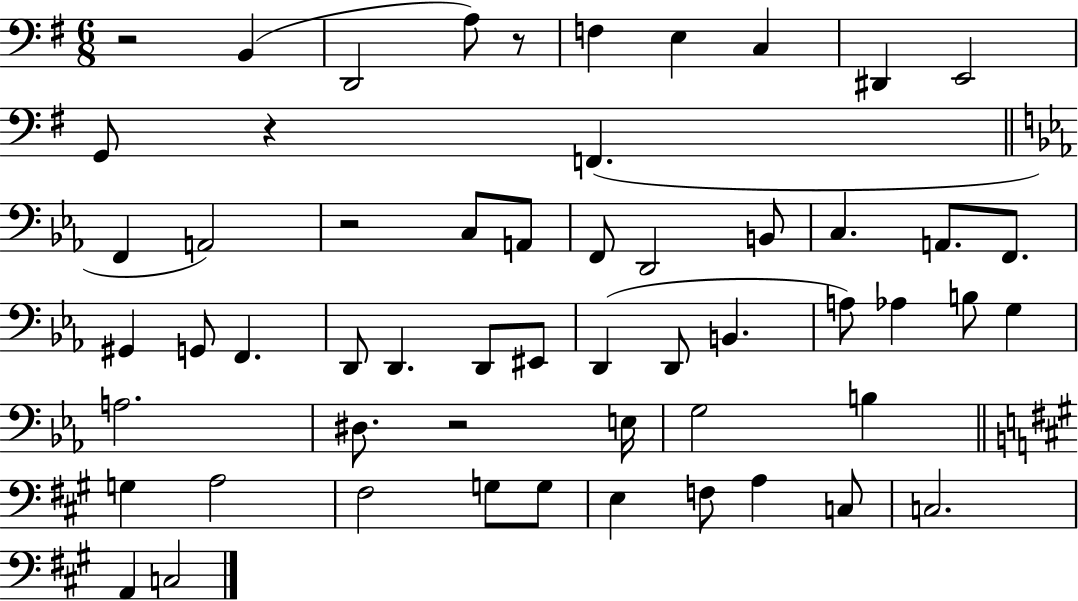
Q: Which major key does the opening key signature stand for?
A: G major